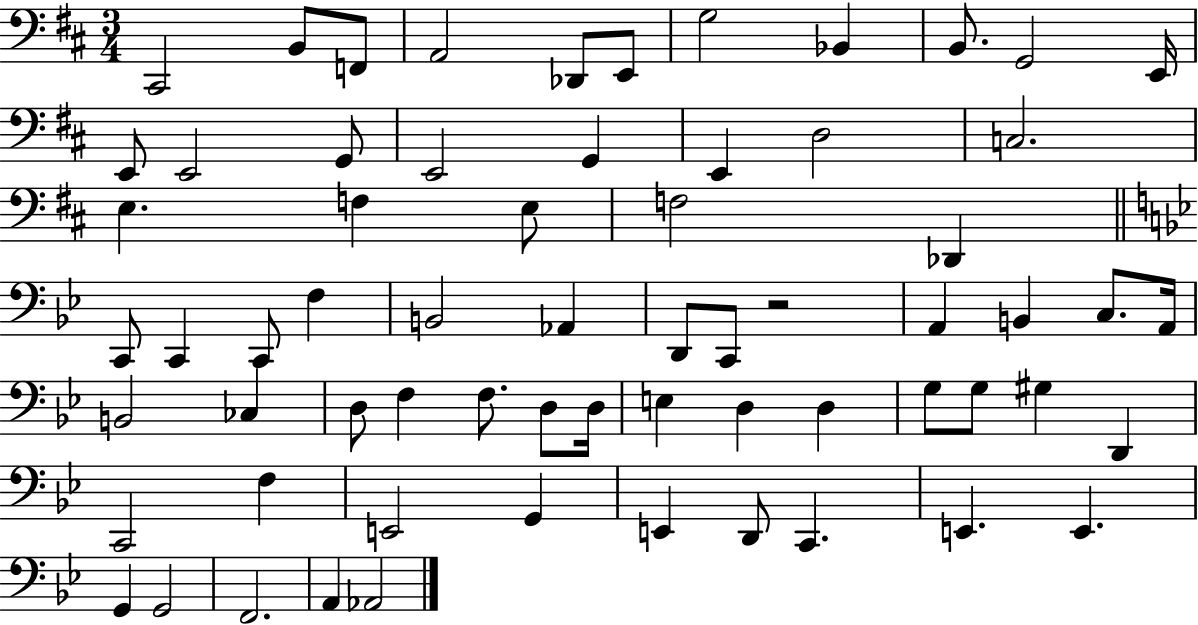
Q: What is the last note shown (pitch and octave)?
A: Ab2